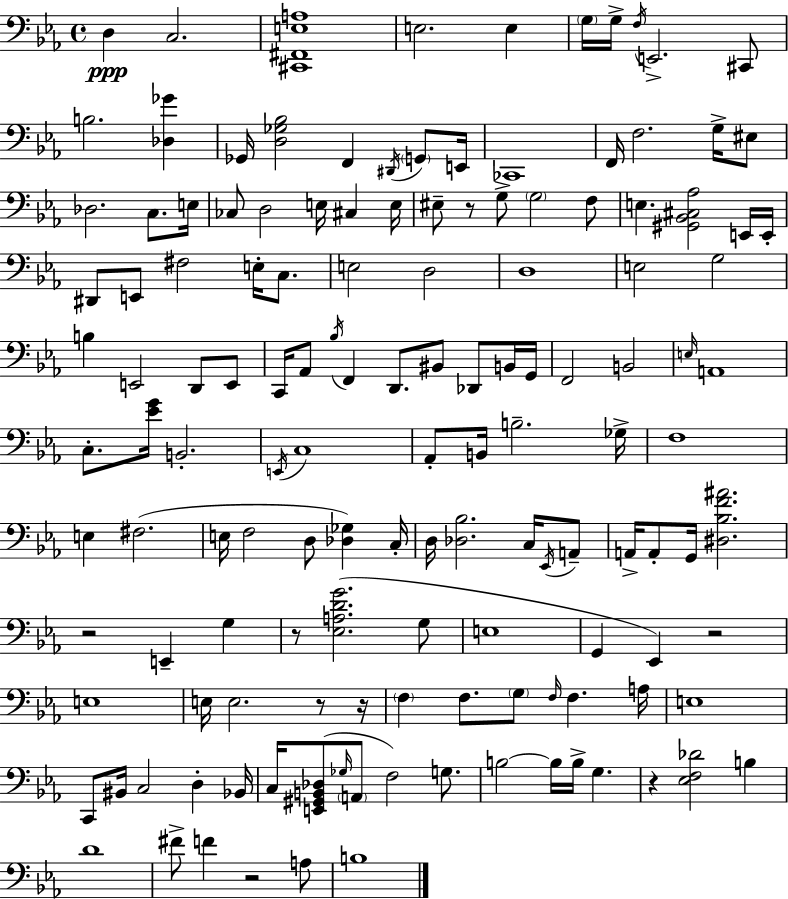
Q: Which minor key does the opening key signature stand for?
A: C minor